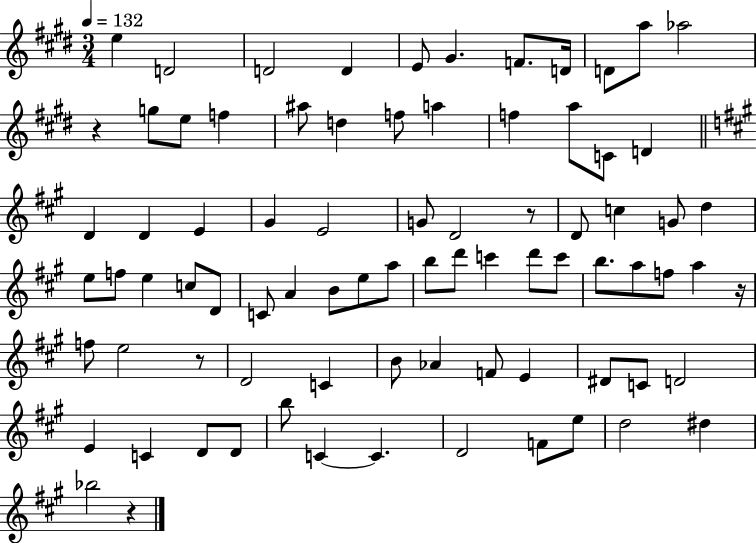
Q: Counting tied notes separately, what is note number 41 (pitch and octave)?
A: B4